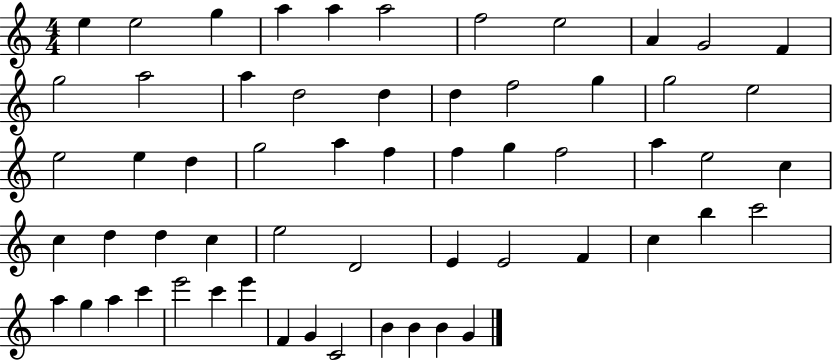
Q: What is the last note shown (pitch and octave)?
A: G4